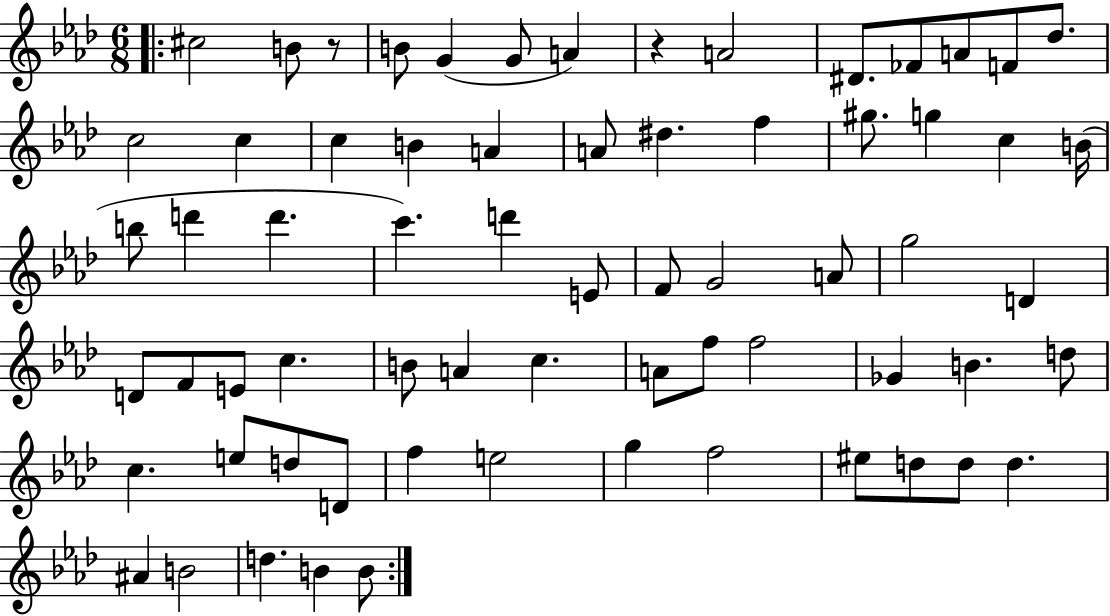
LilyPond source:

{
  \clef treble
  \numericTimeSignature
  \time 6/8
  \key aes \major
  \repeat volta 2 { \bar ".|:" cis''2 b'8 r8 | b'8 g'4( g'8 a'4) | r4 a'2 | dis'8. fes'8 a'8 f'8 des''8. | \break c''2 c''4 | c''4 b'4 a'4 | a'8 dis''4. f''4 | gis''8. g''4 c''4 b'16( | \break b''8 d'''4 d'''4. | c'''4.) d'''4 e'8 | f'8 g'2 a'8 | g''2 d'4 | \break d'8 f'8 e'8 c''4. | b'8 a'4 c''4. | a'8 f''8 f''2 | ges'4 b'4. d''8 | \break c''4. e''8 d''8 d'8 | f''4 e''2 | g''4 f''2 | eis''8 d''8 d''8 d''4. | \break ais'4 b'2 | d''4. b'4 b'8 | }
}